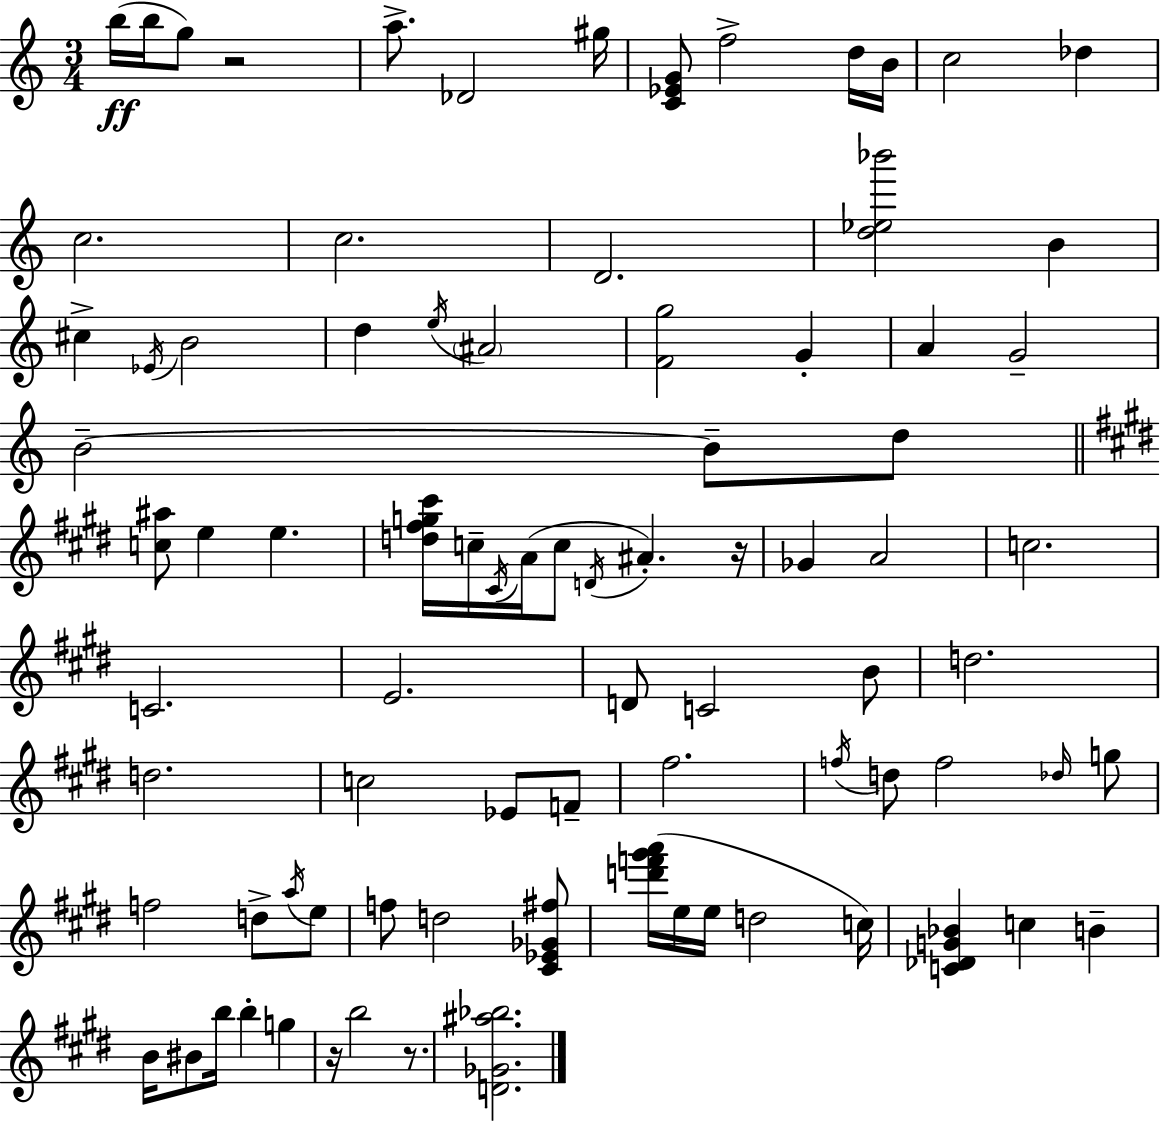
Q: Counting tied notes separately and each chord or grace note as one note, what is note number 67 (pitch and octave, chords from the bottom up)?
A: [D6,F6,G#6,A6]